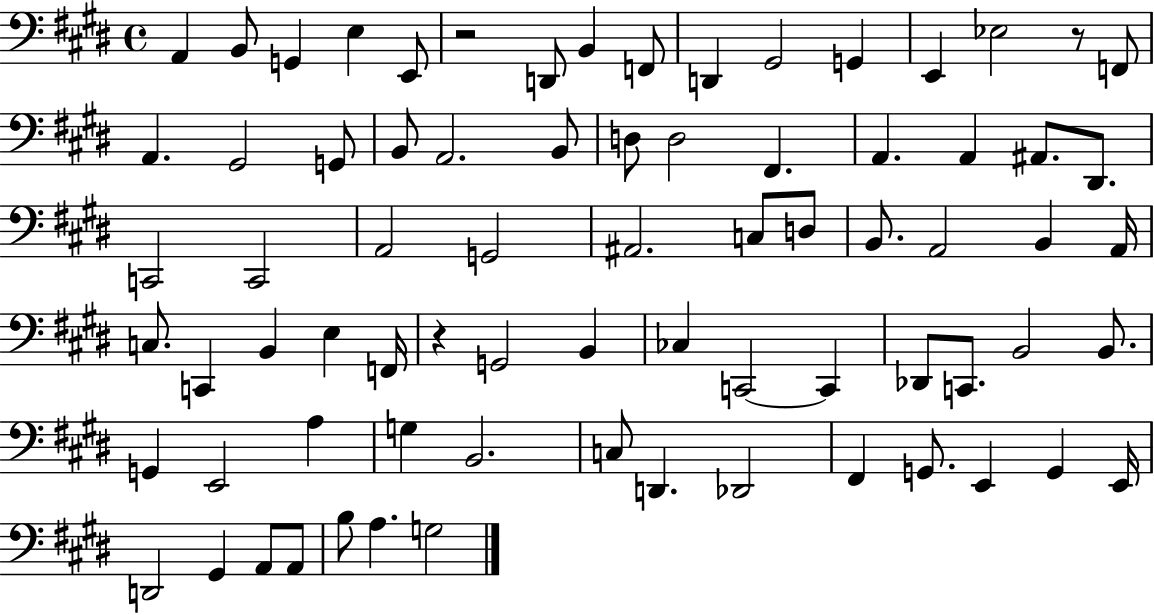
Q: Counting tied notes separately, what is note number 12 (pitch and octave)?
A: E2